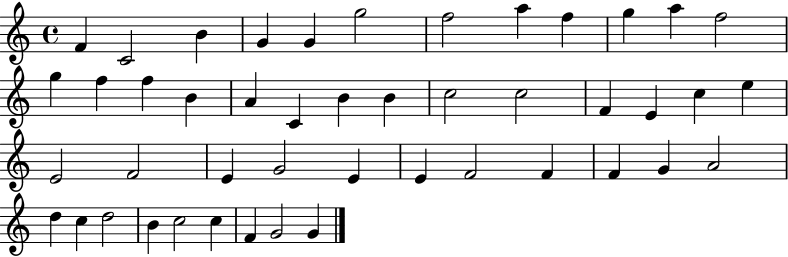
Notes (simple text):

F4/q C4/h B4/q G4/q G4/q G5/h F5/h A5/q F5/q G5/q A5/q F5/h G5/q F5/q F5/q B4/q A4/q C4/q B4/q B4/q C5/h C5/h F4/q E4/q C5/q E5/q E4/h F4/h E4/q G4/h E4/q E4/q F4/h F4/q F4/q G4/q A4/h D5/q C5/q D5/h B4/q C5/h C5/q F4/q G4/h G4/q